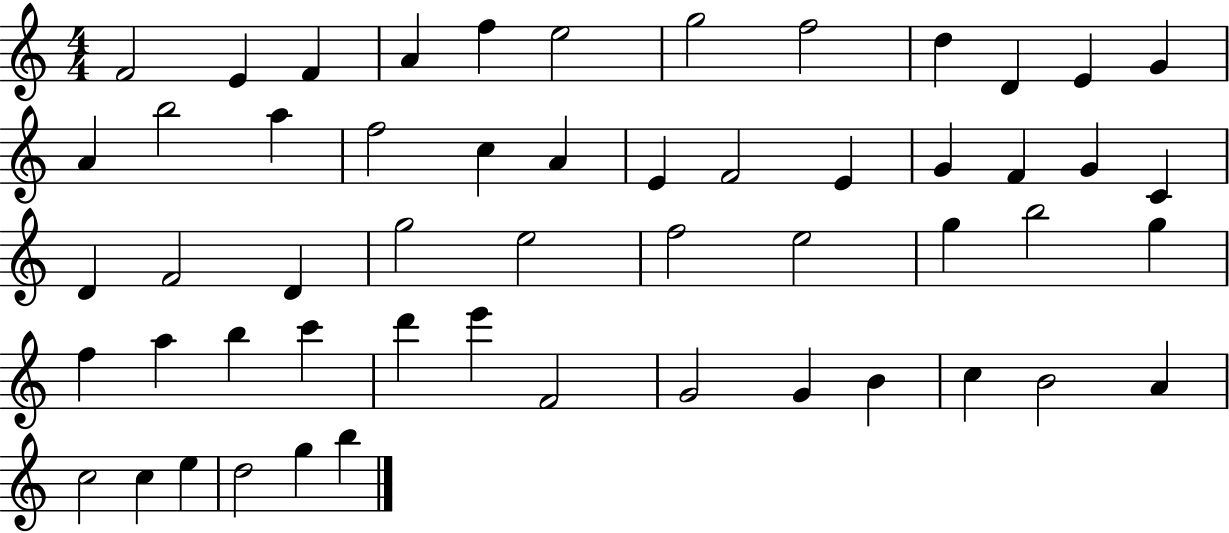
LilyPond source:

{
  \clef treble
  \numericTimeSignature
  \time 4/4
  \key c \major
  f'2 e'4 f'4 | a'4 f''4 e''2 | g''2 f''2 | d''4 d'4 e'4 g'4 | \break a'4 b''2 a''4 | f''2 c''4 a'4 | e'4 f'2 e'4 | g'4 f'4 g'4 c'4 | \break d'4 f'2 d'4 | g''2 e''2 | f''2 e''2 | g''4 b''2 g''4 | \break f''4 a''4 b''4 c'''4 | d'''4 e'''4 f'2 | g'2 g'4 b'4 | c''4 b'2 a'4 | \break c''2 c''4 e''4 | d''2 g''4 b''4 | \bar "|."
}